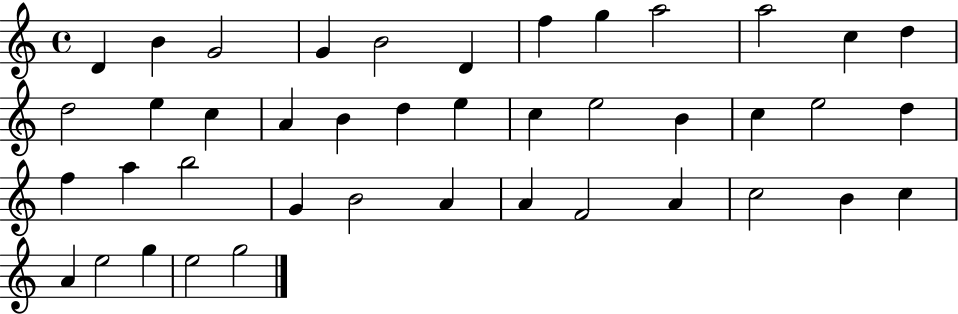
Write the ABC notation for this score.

X:1
T:
M:C
L:1/8
K:C
D2 B2 G4 | G2 B4 D2 | f2 g2 a4 | a4 c2 d2 |
d4 e2 c2 | A2 B2 d2 e2 | c2 e4 B2 | c2 e4 d2 |
f2 a2 b4 | G2 B4 A2 | A2 F4 A2 | c4 B2 c2 |
A2 e4 g2 | e4 g4 |]